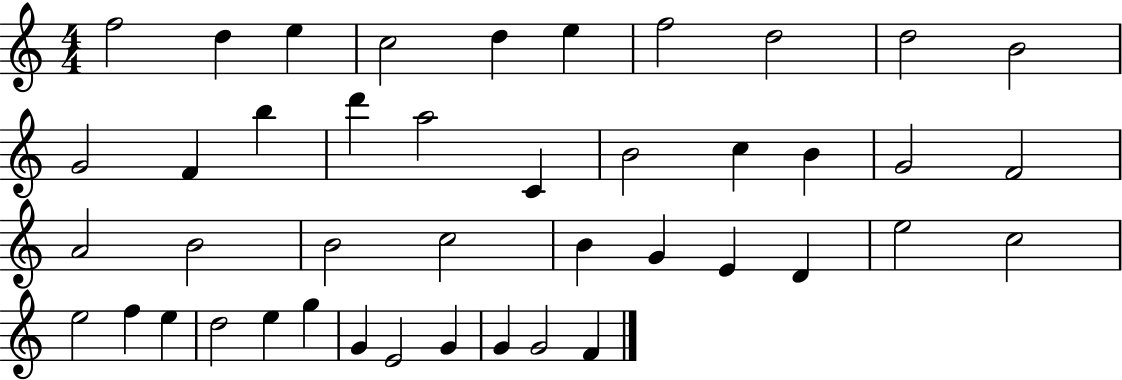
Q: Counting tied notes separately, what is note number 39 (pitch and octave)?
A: E4